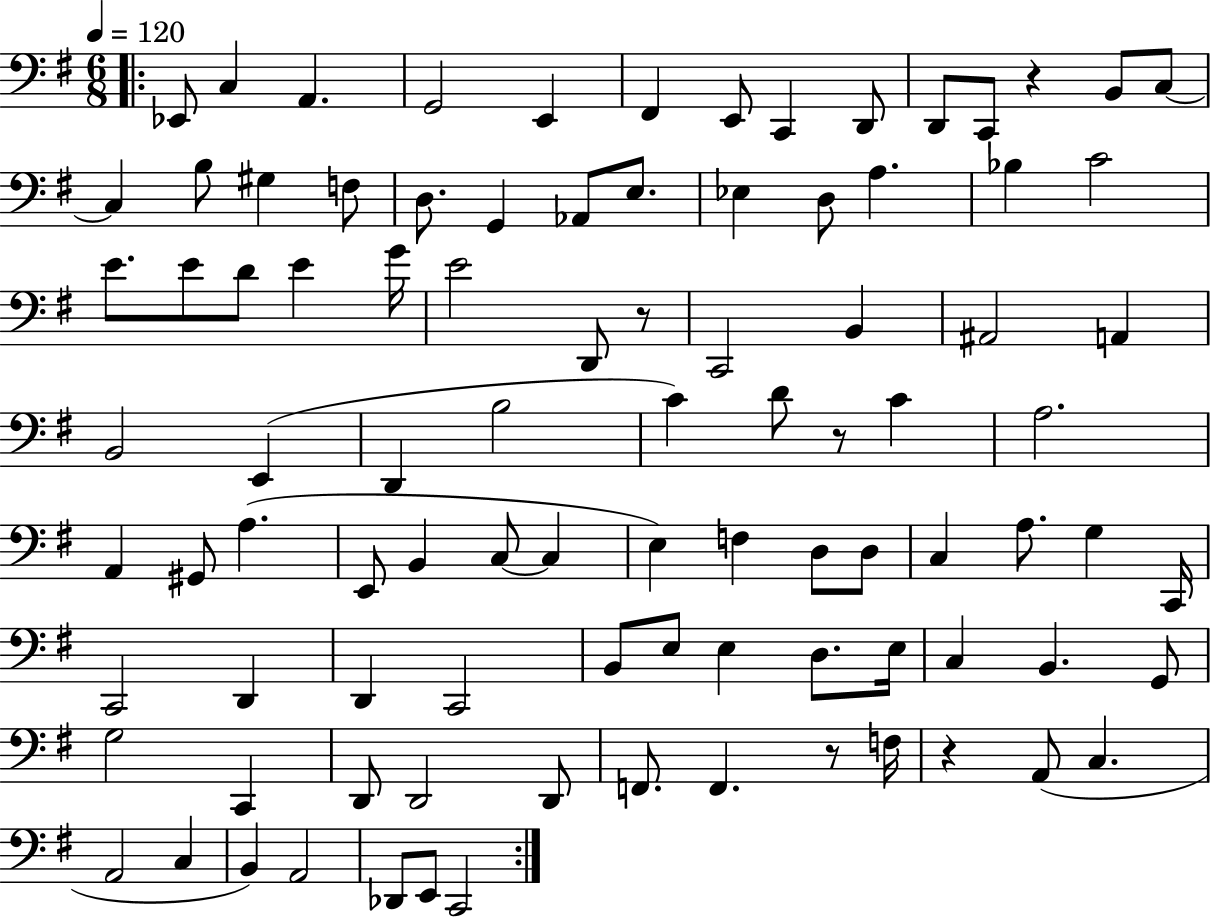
{
  \clef bass
  \numericTimeSignature
  \time 6/8
  \key g \major
  \tempo 4 = 120
  \repeat volta 2 { \bar ".|:" ees,8 c4 a,4. | g,2 e,4 | fis,4 e,8 c,4 d,8 | d,8 c,8 r4 b,8 c8~ | \break c4 b8 gis4 f8 | d8. g,4 aes,8 e8. | ees4 d8 a4. | bes4 c'2 | \break e'8. e'8 d'8 e'4 g'16 | e'2 d,8 r8 | c,2 b,4 | ais,2 a,4 | \break b,2 e,4( | d,4 b2 | c'4) d'8 r8 c'4 | a2. | \break a,4 gis,8 a4.( | e,8 b,4 c8~ c4 | e4) f4 d8 d8 | c4 a8. g4 c,16 | \break c,2 d,4 | d,4 c,2 | b,8 e8 e4 d8. e16 | c4 b,4. g,8 | \break g2 c,4 | d,8 d,2 d,8 | f,8. f,4. r8 f16 | r4 a,8( c4. | \break a,2 c4 | b,4) a,2 | des,8 e,8 c,2 | }
}